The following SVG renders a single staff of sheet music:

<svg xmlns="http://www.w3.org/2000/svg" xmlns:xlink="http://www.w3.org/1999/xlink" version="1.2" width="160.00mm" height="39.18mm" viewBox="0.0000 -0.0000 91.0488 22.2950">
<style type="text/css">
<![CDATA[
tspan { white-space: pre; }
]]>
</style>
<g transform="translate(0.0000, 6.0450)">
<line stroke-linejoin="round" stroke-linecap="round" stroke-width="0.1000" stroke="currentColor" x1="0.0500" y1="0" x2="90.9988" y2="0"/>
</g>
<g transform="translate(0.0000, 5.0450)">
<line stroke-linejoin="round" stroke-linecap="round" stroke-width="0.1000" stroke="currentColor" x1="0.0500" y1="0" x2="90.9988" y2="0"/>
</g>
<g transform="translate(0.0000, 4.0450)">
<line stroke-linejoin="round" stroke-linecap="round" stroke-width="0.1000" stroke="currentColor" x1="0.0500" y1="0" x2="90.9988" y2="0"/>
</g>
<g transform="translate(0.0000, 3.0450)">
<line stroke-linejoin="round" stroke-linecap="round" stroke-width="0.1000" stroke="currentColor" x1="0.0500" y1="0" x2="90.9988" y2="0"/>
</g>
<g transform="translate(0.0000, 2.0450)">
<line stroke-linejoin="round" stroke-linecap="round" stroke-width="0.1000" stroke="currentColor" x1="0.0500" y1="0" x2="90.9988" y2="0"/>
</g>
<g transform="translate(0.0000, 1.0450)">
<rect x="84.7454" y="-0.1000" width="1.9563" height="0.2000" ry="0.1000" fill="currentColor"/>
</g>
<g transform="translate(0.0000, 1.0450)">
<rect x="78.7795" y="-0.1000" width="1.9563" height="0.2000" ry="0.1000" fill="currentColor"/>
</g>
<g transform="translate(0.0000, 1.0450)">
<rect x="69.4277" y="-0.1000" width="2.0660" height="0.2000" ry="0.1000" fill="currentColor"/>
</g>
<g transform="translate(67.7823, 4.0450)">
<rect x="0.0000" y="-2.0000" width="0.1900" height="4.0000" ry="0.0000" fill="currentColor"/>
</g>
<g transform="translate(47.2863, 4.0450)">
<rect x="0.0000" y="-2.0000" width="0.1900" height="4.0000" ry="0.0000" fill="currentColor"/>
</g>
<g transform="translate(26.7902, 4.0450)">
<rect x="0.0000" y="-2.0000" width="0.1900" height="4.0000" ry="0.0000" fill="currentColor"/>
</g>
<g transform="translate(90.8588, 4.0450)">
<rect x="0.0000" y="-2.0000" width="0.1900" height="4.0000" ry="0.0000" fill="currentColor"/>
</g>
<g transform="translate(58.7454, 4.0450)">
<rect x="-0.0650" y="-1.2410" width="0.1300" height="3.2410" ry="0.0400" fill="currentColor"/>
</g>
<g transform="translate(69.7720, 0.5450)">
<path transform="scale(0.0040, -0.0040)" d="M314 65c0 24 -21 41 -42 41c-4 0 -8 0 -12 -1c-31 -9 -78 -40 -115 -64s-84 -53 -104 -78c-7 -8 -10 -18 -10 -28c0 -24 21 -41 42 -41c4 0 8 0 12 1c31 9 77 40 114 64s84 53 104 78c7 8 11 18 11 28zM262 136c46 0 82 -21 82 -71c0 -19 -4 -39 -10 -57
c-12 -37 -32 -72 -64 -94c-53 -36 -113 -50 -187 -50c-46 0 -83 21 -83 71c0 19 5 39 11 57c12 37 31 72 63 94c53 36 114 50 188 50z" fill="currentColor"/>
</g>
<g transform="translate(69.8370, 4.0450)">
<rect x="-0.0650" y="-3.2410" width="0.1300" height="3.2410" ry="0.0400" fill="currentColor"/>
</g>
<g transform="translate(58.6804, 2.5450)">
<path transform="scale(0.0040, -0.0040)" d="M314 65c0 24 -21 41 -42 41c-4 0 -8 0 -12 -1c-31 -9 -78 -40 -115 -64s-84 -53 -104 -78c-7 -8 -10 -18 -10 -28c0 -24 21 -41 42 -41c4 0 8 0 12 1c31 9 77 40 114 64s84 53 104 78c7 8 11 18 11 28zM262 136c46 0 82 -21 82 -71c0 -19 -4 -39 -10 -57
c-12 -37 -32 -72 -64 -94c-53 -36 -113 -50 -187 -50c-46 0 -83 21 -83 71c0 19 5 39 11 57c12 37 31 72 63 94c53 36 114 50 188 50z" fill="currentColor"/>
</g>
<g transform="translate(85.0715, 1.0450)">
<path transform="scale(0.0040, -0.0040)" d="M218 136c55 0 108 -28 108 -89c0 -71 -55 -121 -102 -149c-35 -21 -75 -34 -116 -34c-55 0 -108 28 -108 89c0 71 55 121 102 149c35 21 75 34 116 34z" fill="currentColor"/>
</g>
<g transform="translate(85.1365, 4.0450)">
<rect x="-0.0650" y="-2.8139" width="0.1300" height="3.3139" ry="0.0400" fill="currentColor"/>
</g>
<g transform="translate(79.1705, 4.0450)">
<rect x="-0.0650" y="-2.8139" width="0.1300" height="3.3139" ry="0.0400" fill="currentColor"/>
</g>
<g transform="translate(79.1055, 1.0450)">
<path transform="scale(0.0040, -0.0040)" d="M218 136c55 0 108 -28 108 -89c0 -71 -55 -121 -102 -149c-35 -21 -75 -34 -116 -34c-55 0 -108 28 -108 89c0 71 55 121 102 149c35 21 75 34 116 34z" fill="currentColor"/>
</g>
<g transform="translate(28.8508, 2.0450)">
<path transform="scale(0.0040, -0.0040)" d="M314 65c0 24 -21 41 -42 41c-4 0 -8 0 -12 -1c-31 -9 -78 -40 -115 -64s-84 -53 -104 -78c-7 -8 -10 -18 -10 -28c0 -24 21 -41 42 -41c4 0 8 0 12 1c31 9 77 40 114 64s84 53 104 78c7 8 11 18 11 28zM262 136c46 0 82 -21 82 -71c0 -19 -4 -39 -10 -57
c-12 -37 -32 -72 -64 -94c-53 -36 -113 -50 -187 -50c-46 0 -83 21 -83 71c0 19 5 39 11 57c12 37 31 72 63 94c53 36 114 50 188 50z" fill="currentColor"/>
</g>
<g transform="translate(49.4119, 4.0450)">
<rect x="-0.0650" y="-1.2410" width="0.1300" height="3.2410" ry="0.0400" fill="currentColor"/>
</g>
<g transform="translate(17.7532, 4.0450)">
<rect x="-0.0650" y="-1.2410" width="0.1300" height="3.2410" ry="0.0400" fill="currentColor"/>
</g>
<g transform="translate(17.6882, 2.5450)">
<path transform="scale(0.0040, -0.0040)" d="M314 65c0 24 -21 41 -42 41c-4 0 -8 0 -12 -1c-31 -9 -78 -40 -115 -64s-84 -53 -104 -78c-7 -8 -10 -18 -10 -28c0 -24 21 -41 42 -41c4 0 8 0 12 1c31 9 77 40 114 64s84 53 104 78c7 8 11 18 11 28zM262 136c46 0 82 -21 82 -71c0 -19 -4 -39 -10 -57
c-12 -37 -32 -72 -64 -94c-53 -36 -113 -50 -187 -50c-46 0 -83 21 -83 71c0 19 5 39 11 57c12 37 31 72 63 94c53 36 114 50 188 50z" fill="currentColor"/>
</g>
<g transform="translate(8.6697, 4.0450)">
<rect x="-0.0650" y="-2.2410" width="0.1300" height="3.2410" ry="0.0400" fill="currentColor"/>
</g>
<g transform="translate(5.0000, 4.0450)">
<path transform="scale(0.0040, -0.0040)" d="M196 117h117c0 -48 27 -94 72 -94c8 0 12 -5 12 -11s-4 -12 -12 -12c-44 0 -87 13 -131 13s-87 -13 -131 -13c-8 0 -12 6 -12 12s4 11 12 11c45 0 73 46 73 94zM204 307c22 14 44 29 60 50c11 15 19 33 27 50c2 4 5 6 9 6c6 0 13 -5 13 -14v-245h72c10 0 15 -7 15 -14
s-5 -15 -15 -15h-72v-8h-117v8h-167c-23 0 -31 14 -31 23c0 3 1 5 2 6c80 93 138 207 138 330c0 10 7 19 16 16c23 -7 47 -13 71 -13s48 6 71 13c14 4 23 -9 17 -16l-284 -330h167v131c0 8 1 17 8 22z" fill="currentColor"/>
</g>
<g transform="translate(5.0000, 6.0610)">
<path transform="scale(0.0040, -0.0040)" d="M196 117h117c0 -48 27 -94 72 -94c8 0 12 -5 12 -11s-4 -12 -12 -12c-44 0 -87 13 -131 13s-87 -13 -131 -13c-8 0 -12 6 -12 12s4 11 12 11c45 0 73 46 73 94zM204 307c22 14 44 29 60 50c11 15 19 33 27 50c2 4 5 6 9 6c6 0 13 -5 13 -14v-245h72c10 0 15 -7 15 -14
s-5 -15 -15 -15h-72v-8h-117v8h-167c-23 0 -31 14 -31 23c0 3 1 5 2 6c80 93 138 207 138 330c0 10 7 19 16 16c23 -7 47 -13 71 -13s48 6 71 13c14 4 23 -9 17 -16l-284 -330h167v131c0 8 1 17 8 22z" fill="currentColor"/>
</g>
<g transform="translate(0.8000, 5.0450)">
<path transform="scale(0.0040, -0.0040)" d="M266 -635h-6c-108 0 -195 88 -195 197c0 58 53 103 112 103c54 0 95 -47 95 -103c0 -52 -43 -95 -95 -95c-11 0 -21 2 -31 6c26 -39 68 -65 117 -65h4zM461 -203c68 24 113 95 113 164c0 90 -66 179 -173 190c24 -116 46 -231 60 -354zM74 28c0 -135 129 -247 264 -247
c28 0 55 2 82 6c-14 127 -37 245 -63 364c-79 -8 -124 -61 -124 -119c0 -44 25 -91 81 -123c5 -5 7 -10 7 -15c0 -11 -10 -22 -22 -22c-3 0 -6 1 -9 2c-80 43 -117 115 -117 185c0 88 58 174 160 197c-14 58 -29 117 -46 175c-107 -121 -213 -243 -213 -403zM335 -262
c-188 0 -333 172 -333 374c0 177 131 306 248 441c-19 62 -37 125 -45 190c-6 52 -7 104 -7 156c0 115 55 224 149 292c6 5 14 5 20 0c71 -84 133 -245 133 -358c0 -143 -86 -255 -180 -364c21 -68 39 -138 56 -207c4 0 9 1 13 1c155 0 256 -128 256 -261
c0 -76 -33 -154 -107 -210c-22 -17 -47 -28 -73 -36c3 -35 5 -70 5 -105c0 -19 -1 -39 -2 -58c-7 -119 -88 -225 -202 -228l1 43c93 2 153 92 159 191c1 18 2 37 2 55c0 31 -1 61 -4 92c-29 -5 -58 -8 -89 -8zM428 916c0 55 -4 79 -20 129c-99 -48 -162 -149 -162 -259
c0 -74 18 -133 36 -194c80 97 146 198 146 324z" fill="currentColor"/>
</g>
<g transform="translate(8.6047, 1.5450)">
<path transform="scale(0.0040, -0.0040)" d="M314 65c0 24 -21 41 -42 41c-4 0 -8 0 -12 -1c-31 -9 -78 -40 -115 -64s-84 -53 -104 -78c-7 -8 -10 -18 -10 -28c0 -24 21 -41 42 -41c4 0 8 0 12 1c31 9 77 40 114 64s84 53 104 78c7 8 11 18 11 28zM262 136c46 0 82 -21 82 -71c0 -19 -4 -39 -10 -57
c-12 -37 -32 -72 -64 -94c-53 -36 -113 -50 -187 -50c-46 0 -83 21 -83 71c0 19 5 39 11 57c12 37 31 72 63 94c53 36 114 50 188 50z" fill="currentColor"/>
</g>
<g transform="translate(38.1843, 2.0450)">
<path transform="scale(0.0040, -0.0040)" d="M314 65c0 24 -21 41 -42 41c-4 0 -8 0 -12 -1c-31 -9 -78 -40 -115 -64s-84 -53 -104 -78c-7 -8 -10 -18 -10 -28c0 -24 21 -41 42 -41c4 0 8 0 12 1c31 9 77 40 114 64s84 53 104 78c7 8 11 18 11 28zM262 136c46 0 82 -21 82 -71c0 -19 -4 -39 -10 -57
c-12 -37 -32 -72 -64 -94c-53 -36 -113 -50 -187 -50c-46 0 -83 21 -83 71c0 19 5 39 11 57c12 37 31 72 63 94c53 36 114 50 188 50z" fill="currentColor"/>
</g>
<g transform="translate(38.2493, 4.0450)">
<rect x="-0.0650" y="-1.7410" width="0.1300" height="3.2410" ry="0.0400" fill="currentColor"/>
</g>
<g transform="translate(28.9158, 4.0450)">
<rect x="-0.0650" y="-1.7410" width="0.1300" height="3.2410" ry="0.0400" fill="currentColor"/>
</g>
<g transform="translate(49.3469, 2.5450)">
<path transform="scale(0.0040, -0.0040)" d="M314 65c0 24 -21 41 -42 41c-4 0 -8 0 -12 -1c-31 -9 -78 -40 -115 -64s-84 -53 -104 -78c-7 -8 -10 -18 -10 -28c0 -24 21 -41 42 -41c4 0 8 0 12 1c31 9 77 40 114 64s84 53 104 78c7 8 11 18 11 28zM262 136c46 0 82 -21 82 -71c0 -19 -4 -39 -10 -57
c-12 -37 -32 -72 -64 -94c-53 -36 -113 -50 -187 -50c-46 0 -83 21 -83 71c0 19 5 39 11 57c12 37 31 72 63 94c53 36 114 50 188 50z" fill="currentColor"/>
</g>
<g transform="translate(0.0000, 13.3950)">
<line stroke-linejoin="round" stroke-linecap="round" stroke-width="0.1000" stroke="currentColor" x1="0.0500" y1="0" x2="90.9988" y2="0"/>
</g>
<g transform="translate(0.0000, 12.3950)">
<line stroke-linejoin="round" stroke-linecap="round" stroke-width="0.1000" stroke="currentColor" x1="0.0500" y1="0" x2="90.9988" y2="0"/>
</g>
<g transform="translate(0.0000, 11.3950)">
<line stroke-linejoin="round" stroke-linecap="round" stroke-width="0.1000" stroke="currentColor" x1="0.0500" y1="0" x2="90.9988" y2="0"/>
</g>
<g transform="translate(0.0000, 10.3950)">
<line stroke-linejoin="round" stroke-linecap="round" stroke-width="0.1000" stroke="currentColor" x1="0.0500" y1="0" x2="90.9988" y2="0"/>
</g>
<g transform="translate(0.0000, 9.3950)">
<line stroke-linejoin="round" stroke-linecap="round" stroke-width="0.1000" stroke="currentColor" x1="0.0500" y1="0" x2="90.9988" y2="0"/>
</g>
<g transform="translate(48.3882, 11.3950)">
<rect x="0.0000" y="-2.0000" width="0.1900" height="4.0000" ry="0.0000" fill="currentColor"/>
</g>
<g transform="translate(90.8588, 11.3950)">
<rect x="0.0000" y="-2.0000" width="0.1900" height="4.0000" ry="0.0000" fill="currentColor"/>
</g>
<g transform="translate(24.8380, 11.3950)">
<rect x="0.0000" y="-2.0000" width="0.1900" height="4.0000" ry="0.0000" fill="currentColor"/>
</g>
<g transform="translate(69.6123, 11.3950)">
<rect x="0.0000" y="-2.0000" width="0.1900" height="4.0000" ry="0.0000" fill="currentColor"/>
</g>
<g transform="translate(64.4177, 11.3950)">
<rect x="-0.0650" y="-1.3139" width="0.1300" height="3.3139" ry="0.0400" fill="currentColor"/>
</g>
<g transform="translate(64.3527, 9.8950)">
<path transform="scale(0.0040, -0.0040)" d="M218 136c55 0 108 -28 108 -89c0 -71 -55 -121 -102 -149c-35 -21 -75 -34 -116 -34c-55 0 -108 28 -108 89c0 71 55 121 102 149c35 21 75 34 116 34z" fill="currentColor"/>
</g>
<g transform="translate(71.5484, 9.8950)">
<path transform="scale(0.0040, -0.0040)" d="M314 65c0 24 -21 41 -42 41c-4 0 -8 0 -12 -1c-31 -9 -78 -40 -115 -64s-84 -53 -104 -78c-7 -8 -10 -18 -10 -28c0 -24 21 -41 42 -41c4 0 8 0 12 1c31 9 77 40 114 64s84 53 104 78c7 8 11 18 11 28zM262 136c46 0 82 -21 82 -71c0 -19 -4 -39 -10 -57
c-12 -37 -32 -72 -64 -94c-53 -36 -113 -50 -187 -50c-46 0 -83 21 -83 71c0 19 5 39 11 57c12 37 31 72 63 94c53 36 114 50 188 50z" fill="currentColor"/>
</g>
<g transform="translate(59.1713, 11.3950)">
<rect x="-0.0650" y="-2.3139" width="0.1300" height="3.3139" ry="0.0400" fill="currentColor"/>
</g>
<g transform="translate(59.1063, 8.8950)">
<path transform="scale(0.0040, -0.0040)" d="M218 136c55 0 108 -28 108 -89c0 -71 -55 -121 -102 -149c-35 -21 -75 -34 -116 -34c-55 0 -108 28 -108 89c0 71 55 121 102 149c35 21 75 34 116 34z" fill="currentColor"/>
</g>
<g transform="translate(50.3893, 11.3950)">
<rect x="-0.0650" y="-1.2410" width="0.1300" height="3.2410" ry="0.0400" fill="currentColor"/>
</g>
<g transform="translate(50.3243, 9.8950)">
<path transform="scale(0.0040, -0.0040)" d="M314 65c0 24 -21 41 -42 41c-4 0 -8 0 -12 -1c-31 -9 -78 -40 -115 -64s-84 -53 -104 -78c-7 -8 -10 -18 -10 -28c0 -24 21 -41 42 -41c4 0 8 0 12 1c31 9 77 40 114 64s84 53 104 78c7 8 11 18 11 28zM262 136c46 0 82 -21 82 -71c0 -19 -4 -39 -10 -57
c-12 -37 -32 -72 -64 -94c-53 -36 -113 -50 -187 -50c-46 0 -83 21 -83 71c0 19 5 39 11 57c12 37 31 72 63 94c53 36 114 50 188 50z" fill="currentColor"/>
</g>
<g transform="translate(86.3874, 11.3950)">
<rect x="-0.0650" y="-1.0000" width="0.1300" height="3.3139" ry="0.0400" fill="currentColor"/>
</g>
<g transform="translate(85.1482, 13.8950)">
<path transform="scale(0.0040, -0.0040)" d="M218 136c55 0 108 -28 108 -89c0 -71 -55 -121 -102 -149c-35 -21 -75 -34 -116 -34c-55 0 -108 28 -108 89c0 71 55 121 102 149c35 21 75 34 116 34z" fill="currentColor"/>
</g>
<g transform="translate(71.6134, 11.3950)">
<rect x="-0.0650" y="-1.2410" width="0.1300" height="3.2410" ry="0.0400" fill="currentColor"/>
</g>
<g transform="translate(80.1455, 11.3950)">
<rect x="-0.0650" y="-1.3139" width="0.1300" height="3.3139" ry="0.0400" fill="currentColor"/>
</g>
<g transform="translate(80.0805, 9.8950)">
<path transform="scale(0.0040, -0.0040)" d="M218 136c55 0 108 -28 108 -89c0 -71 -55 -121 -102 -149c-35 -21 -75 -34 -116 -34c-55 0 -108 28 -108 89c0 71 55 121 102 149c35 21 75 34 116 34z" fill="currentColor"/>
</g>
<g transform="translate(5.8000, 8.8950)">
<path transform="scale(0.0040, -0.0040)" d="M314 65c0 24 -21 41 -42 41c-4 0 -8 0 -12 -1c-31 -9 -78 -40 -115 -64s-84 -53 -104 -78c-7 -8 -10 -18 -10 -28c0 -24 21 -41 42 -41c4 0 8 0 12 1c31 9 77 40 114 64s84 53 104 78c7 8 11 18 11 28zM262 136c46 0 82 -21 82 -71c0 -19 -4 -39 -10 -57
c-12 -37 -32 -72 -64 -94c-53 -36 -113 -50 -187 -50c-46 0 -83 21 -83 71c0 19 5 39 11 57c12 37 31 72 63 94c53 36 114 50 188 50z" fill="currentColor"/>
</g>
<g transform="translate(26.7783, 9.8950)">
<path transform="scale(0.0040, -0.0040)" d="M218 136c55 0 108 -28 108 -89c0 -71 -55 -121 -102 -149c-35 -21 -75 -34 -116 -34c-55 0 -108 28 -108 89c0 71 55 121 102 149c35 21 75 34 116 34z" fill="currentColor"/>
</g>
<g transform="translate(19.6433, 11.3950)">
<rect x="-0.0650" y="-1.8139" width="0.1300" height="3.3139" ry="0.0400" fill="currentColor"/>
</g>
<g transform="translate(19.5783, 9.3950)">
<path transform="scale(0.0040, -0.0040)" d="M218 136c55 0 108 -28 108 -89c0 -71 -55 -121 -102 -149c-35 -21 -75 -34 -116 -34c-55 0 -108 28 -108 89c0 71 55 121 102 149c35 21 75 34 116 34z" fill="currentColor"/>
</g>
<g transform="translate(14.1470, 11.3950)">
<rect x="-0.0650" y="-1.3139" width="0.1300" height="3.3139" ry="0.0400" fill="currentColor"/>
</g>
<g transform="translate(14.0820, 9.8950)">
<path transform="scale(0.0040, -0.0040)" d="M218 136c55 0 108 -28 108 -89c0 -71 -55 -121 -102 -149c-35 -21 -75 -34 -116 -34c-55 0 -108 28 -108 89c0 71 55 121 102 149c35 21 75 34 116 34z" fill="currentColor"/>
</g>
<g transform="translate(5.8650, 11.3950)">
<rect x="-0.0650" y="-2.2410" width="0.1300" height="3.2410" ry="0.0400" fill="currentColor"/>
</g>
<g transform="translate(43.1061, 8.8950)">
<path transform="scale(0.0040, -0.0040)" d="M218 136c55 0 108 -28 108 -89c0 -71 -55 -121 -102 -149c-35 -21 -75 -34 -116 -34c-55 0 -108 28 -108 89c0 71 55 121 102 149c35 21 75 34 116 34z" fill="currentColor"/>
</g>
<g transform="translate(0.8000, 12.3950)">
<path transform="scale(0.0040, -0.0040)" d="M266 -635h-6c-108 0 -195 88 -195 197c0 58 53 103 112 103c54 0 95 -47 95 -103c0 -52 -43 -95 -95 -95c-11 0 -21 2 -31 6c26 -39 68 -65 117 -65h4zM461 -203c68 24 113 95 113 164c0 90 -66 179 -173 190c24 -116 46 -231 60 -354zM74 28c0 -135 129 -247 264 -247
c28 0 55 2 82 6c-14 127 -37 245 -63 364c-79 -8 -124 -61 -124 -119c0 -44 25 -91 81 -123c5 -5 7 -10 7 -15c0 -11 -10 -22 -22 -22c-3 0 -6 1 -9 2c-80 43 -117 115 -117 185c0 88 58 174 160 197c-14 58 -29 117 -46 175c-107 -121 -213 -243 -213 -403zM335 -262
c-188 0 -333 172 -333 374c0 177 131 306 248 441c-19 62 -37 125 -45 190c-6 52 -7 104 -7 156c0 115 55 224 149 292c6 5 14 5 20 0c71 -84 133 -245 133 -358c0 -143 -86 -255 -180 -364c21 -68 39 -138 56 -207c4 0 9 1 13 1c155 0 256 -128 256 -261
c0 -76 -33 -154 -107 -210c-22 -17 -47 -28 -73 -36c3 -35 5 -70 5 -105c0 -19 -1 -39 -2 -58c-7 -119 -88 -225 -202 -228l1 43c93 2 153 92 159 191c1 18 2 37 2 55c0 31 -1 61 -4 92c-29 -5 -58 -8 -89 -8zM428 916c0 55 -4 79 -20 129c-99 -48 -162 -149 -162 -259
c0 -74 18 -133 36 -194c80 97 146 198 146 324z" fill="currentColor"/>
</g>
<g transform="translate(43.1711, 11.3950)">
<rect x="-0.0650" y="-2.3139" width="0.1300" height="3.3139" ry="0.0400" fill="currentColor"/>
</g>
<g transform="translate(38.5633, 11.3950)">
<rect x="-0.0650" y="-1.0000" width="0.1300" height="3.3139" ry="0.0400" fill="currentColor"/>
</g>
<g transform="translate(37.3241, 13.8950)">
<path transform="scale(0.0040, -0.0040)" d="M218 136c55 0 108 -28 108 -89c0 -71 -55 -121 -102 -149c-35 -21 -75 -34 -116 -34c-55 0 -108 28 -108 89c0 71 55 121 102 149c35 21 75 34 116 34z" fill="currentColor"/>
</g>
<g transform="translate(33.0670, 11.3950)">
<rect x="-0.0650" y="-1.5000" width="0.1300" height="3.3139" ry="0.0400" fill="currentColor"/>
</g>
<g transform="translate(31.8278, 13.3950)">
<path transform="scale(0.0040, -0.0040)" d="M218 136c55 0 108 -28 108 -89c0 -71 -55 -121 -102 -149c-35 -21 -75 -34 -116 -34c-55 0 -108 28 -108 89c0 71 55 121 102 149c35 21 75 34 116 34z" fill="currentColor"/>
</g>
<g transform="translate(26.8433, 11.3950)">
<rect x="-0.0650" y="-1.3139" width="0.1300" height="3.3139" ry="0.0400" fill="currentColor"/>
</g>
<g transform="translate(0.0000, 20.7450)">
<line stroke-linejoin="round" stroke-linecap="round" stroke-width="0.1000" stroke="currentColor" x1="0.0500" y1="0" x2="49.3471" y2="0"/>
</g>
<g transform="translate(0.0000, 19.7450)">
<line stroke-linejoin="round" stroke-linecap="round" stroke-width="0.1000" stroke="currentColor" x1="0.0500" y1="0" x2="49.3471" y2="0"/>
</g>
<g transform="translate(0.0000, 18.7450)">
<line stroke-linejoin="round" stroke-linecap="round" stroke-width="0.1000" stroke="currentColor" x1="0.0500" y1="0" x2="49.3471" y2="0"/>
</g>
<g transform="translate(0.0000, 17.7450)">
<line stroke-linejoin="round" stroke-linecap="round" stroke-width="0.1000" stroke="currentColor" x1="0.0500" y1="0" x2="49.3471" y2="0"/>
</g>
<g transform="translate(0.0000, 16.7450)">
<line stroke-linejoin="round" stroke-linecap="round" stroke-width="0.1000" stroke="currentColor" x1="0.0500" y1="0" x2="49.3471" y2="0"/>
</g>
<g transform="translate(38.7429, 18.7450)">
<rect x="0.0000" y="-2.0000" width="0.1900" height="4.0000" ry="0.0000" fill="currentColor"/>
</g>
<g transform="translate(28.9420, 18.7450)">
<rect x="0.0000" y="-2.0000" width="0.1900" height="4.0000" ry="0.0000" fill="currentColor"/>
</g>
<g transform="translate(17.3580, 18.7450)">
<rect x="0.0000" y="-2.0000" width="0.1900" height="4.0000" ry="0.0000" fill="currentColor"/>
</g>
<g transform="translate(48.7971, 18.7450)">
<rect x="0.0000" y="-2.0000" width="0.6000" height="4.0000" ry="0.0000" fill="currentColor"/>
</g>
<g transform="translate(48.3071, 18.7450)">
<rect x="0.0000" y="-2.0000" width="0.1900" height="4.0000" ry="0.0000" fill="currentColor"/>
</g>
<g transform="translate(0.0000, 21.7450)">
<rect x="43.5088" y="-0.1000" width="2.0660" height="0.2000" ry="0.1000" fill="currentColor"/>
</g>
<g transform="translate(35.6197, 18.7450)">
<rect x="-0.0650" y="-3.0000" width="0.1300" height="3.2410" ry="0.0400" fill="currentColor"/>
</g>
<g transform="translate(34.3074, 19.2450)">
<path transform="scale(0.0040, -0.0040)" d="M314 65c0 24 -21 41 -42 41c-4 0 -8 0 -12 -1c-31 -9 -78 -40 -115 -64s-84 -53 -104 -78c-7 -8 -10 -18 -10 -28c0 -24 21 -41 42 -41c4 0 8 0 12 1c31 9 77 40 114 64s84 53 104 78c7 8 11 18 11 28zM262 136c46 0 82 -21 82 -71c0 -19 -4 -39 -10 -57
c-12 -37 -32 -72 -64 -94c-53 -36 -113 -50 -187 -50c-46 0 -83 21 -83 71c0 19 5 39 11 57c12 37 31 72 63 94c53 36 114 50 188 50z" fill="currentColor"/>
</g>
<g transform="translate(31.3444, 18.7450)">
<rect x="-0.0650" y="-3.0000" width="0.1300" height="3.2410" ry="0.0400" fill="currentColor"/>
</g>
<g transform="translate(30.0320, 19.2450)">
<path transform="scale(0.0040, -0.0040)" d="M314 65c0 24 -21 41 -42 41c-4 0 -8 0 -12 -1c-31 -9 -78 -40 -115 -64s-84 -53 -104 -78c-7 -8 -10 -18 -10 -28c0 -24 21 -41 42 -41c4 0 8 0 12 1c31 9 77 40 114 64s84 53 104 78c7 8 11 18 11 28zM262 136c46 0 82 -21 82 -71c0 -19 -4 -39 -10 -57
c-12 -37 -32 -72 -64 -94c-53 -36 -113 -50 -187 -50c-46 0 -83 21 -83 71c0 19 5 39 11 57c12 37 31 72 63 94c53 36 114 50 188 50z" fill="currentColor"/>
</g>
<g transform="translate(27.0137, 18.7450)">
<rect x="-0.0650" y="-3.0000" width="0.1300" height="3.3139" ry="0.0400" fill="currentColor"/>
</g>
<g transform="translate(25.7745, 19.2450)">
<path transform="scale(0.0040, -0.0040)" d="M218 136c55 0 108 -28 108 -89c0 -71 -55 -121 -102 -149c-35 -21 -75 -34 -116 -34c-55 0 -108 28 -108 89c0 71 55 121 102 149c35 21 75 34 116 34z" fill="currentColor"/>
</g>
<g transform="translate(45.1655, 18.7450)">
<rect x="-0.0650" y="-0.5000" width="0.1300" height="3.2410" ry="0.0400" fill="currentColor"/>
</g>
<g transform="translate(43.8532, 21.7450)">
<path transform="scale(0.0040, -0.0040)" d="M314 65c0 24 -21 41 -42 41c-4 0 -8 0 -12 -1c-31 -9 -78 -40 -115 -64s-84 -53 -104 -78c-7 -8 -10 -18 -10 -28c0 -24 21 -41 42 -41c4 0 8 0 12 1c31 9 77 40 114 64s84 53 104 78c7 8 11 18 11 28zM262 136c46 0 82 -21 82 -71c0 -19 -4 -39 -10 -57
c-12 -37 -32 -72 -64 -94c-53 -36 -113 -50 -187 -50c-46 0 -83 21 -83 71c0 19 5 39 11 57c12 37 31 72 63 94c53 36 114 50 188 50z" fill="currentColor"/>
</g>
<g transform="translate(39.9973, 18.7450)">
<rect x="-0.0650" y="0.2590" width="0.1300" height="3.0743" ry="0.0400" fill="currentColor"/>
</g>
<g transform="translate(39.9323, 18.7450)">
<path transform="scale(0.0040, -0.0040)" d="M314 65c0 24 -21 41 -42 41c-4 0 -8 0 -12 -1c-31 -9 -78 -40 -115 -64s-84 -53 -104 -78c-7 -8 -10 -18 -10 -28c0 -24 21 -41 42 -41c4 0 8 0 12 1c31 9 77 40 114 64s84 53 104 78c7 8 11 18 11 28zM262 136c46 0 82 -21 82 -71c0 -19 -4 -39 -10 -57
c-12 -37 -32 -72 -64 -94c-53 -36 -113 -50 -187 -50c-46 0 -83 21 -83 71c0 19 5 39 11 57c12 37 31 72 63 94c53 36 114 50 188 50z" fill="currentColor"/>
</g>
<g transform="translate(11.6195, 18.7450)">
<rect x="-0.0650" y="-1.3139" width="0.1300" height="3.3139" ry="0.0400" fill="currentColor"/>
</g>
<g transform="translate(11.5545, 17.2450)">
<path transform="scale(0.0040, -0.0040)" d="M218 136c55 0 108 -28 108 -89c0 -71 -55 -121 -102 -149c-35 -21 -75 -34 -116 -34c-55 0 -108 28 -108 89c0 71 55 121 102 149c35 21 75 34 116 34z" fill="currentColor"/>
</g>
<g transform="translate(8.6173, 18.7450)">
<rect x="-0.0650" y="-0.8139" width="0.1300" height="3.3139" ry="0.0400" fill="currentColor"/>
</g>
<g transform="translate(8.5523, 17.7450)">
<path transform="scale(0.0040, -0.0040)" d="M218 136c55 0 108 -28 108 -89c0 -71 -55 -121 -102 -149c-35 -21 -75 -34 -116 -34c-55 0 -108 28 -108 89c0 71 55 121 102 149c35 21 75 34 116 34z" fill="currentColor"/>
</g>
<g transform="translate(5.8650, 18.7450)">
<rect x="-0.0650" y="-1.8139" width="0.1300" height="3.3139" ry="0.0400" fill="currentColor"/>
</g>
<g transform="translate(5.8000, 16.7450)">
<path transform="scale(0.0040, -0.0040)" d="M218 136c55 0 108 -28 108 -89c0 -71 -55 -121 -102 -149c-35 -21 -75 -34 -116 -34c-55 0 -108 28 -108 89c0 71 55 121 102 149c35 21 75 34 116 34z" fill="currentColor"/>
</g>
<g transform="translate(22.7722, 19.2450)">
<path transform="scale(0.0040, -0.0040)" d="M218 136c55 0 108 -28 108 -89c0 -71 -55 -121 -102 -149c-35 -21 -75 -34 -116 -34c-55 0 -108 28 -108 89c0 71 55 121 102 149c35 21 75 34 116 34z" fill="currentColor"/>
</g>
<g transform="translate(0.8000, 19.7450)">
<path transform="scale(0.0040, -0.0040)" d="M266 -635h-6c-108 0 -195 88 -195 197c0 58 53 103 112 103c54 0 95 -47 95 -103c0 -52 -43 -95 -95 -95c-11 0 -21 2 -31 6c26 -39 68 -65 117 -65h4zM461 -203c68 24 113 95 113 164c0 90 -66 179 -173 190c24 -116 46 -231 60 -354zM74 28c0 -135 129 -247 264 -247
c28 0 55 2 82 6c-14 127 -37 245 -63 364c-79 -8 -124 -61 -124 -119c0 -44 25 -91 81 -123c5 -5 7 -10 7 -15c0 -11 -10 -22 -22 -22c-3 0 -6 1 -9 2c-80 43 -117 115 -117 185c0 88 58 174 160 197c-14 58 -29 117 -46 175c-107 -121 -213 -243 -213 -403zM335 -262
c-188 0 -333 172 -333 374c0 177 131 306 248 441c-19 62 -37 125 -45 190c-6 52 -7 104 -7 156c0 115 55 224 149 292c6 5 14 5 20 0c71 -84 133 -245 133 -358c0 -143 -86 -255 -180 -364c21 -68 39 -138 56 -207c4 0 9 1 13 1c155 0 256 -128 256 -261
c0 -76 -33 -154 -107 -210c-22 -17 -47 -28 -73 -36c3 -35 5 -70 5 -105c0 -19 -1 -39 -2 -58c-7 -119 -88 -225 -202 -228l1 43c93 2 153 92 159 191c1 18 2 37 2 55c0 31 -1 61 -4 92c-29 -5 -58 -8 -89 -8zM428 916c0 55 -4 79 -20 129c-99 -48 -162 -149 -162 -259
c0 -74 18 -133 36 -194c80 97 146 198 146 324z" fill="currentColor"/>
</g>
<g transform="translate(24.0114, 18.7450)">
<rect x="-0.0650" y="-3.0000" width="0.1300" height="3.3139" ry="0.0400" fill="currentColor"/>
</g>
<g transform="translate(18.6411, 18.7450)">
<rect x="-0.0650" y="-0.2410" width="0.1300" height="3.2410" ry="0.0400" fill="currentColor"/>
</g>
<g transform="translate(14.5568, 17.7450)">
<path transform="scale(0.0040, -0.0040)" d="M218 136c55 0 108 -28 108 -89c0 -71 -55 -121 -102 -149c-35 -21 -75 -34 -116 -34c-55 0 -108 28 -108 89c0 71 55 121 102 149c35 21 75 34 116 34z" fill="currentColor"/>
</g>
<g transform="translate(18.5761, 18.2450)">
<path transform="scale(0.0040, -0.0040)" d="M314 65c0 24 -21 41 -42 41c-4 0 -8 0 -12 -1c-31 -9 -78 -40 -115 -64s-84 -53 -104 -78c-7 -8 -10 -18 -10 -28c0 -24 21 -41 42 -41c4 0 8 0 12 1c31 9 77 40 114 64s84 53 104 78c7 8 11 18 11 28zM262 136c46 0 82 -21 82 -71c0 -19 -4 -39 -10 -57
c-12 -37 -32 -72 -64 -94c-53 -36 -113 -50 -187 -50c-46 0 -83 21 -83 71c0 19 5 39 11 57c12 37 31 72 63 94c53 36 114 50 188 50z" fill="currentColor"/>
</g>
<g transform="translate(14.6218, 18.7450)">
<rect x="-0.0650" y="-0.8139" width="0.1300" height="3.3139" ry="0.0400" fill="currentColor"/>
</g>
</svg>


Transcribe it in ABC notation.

X:1
T:
M:4/4
L:1/8
K:C
g4 e4 | f4 f4 | e4 e4 | b4 a2 a2 |
g4 e2 f2 | e2 E2 D2 g2 | e4 g2 e2 | e4 e2 D2 |
f2 d2 e2 d2 | c4 A2 A2 | A4 A4 | B4 C4 |]